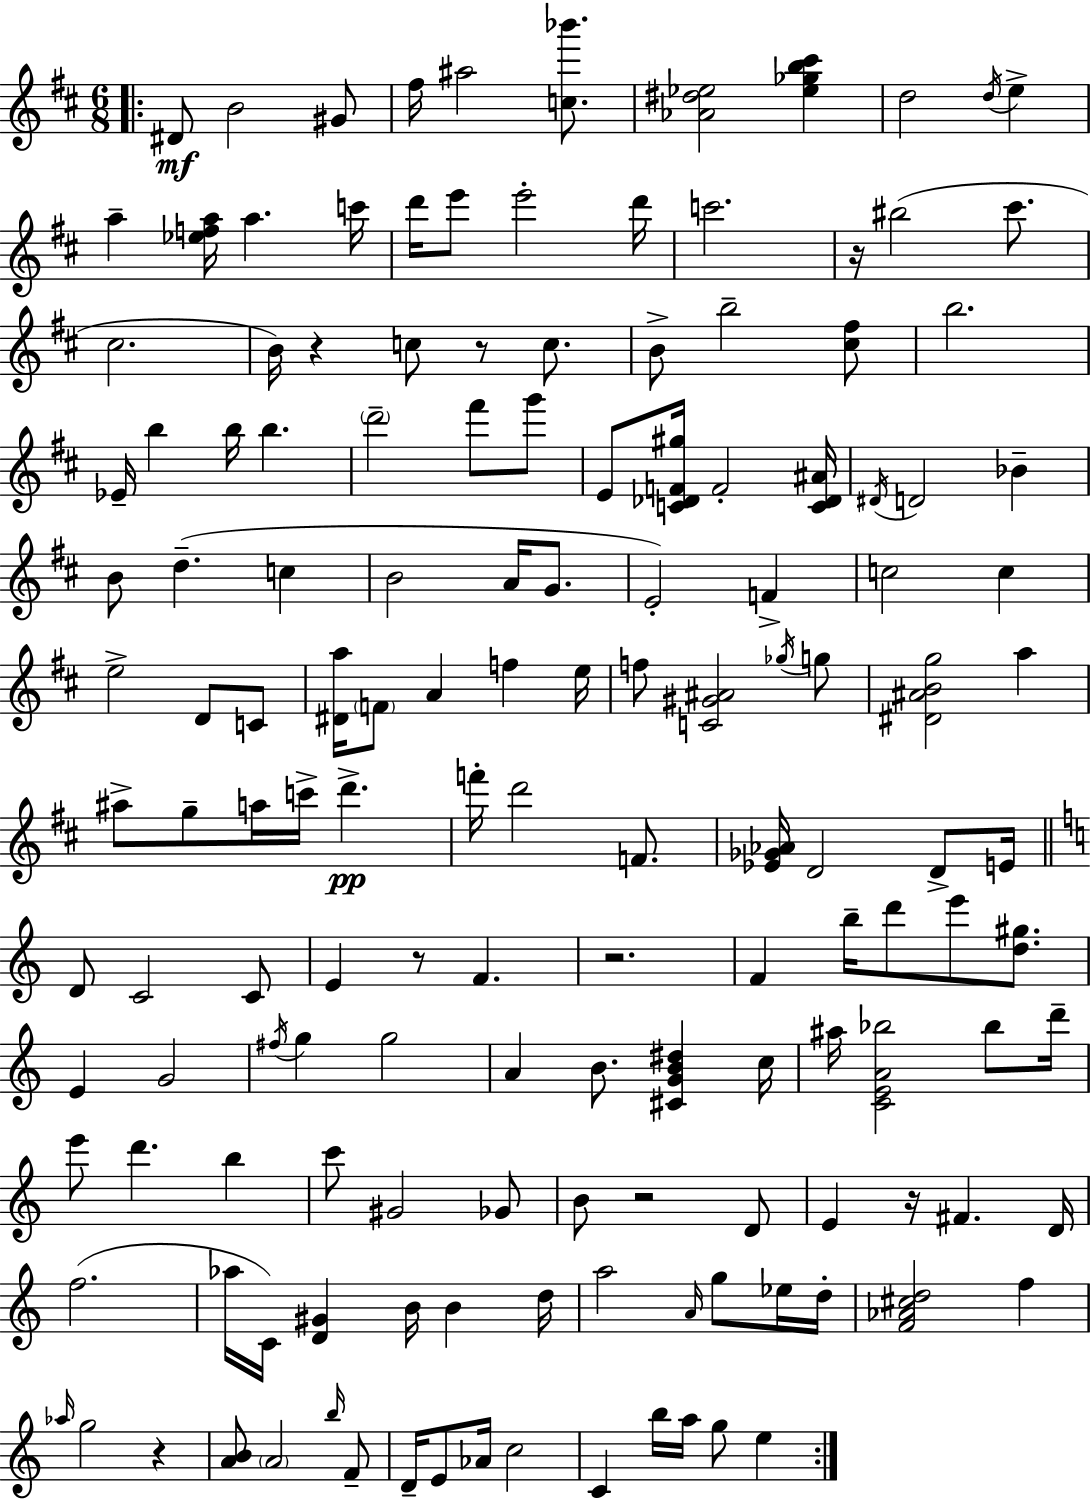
D#4/e B4/h G#4/e F#5/s A#5/h [C5,Bb6]/e. [Ab4,D#5,Eb5]/h [Eb5,Gb5,B5,C#6]/q D5/h {D5/s} E5/q A5/q [Eb5,F5,A5]/s A5/q. C6/s D6/s E6/e E6/h D6/s C6/h. R/s B#5/h C#6/e. C#5/h. B4/s R/q C5/e R/e C5/e. B4/e B5/h [C#5,F#5]/e B5/h. Eb4/s B5/q B5/s B5/q. D6/h F#6/e G6/e E4/e [C4,Db4,F4,G#5]/s F4/h [C4,Db4,A#4]/s {D#4/s} D4/h Bb4/q B4/e D5/q. C5/q B4/h A4/s G4/e. E4/h F4/q C5/h C5/q E5/h D4/e C4/e [D#4,A5]/s F4/e A4/q F5/q E5/s F5/e [C4,G#4,A#4]/h {Gb5/s} G5/e [D#4,A#4,B4,G5]/h A5/q A#5/e G5/e A5/s C6/s D6/q. F6/s D6/h F4/e. [Eb4,Gb4,Ab4]/s D4/h D4/e E4/s D4/e C4/h C4/e E4/q R/e F4/q. R/h. F4/q B5/s D6/e E6/e [D5,G#5]/e. E4/q G4/h {F#5/s} G5/q G5/h A4/q B4/e. [C#4,G4,B4,D#5]/q C5/s A#5/s [C4,E4,A4,Bb5]/h Bb5/e D6/s E6/e D6/q. B5/q C6/e G#4/h Gb4/e B4/e R/h D4/e E4/q R/s F#4/q. D4/s F5/h. Ab5/s C4/s [D4,G#4]/q B4/s B4/q D5/s A5/h {A4/s} G5/e Eb5/s D5/s [F4,Ab4,C#5,D5]/h F5/q {Ab5/s} G5/h R/q [A4,B4]/e A4/h {B5/s} F4/e D4/s E4/e Ab4/s C5/h C4/q B5/s A5/s G5/e E5/q